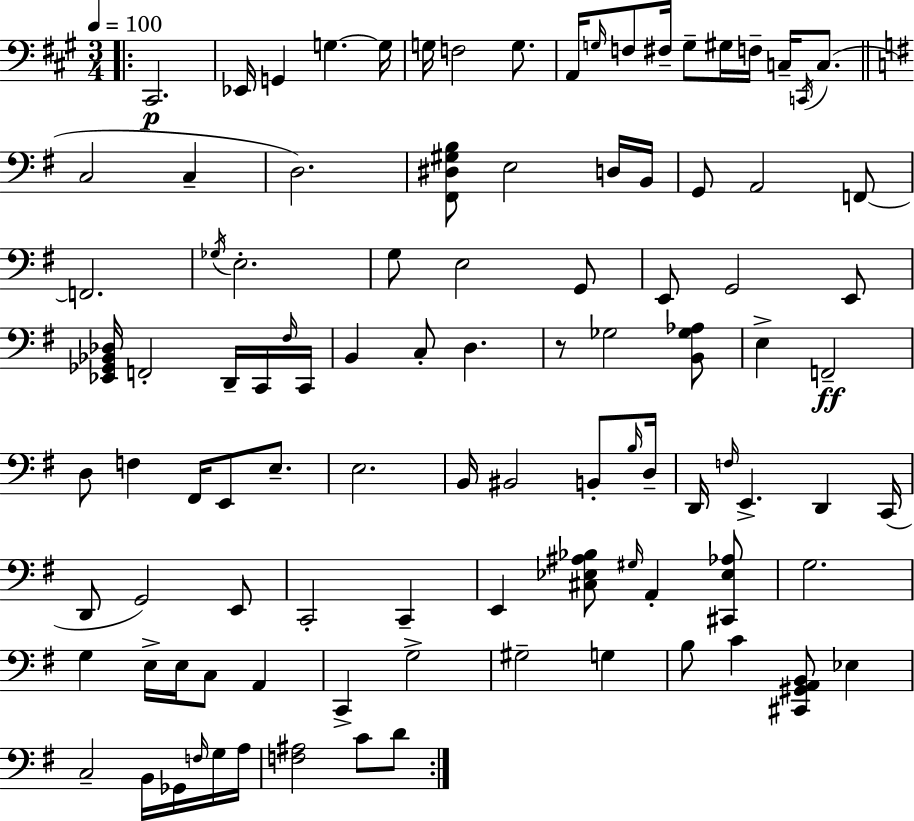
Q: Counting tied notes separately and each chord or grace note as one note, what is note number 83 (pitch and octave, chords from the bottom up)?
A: C2